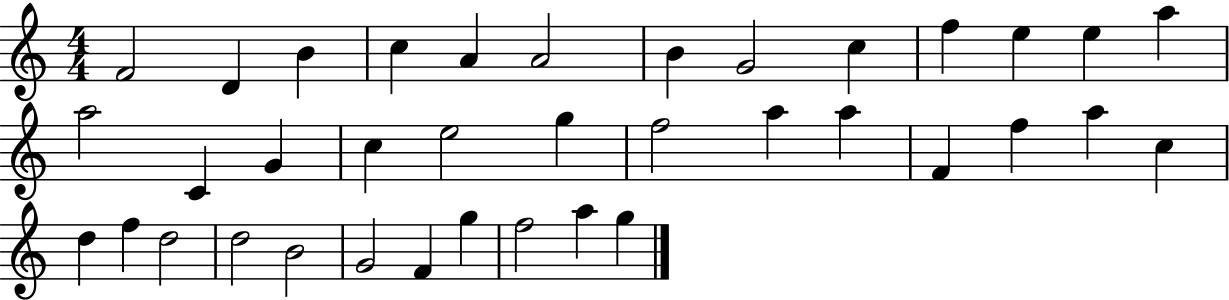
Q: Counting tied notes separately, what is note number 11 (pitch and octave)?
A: E5